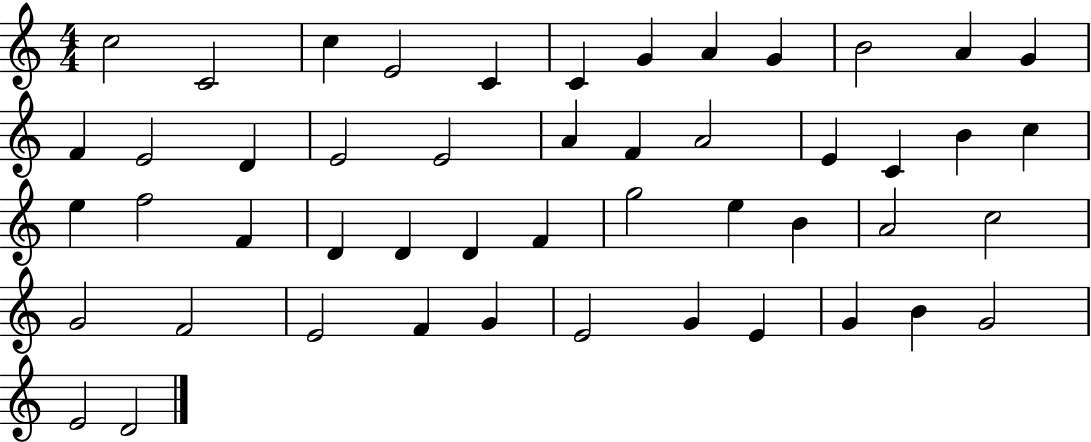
{
  \clef treble
  \numericTimeSignature
  \time 4/4
  \key c \major
  c''2 c'2 | c''4 e'2 c'4 | c'4 g'4 a'4 g'4 | b'2 a'4 g'4 | \break f'4 e'2 d'4 | e'2 e'2 | a'4 f'4 a'2 | e'4 c'4 b'4 c''4 | \break e''4 f''2 f'4 | d'4 d'4 d'4 f'4 | g''2 e''4 b'4 | a'2 c''2 | \break g'2 f'2 | e'2 f'4 g'4 | e'2 g'4 e'4 | g'4 b'4 g'2 | \break e'2 d'2 | \bar "|."
}